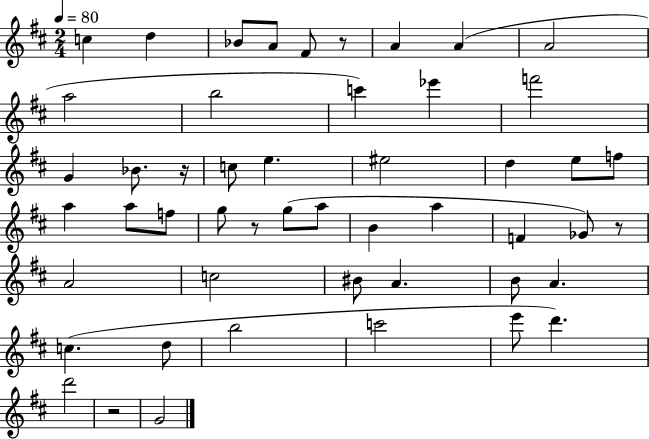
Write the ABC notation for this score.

X:1
T:
M:2/4
L:1/8
Q:1/4=80
K:D
=c2 d2 | _B A F z | A2 (A2 | A4 |
a4 | b4 | =c'2) _e'2 | =f'4 |
G2 _B3/2 z/2 | =c e3 | ^e4 | d2 e =f |
a2 a =f | g z (g a | B2 a2 | =F2 _G) z |
A4 | =c4 | ^B A3 | B A3 |
(=c3 d | b4 | =c'4 | e' d'3) |
d'4 | z4 | G4 |]